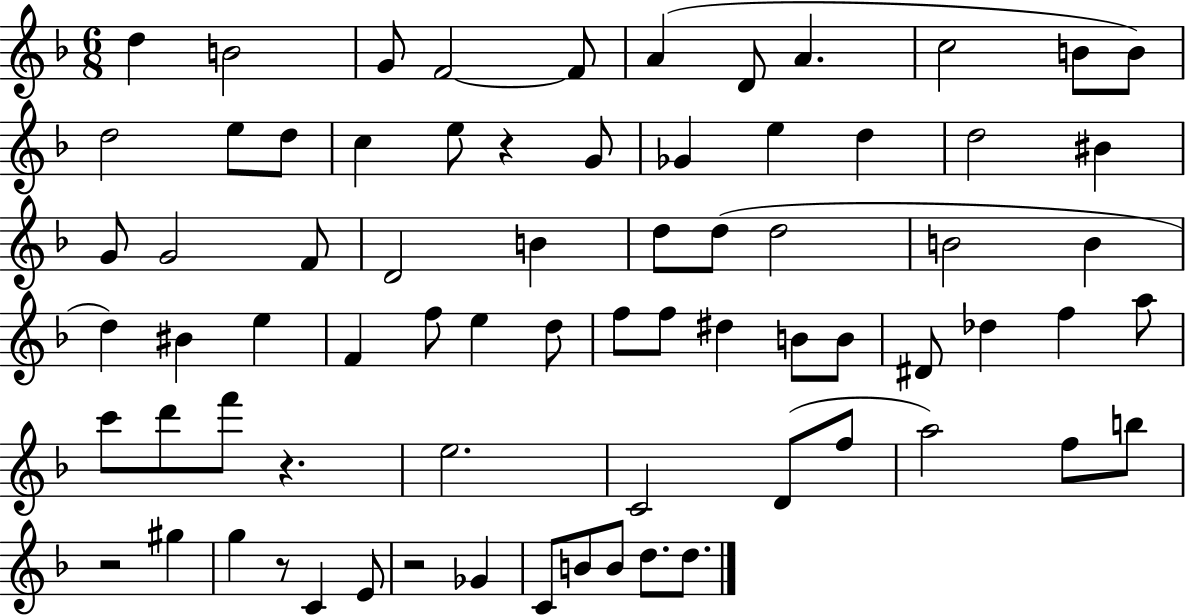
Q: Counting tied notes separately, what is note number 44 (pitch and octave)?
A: B4